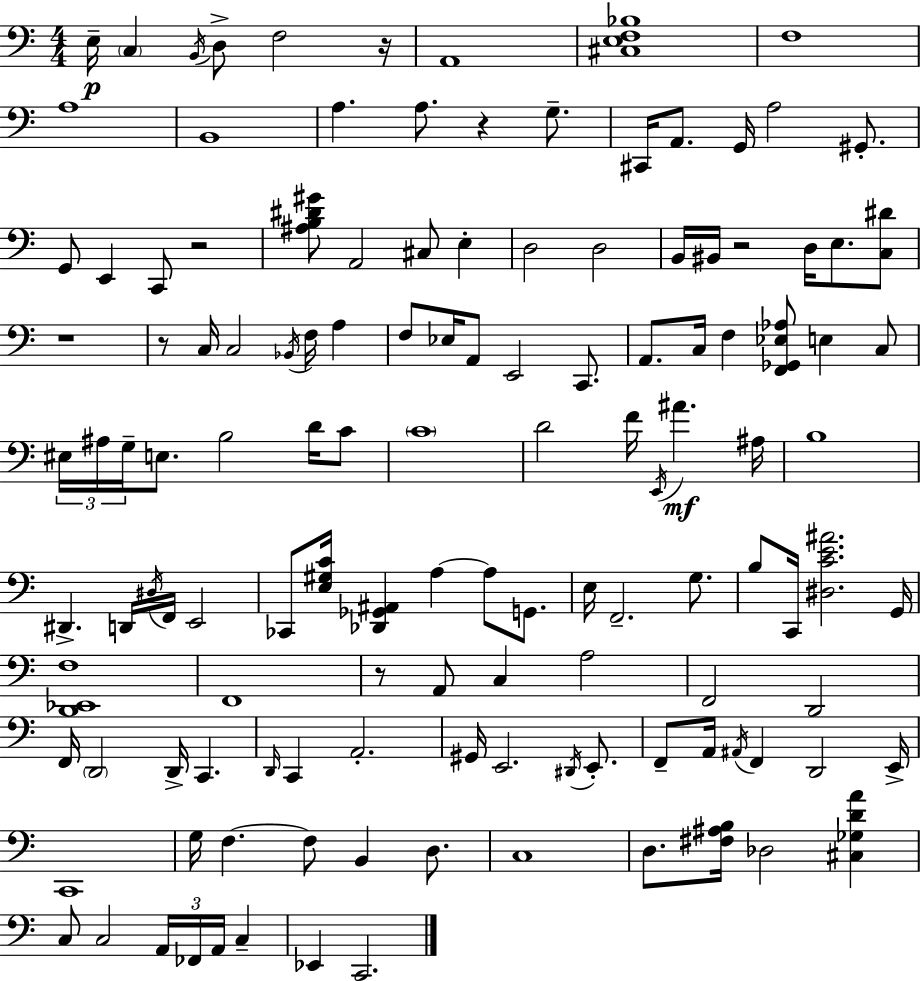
{
  \clef bass
  \numericTimeSignature
  \time 4/4
  \key a \minor
  e16--\p \parenthesize c4 \acciaccatura { b,16 } d8-> f2 r16 | a,1 | <cis e f bes>1 | f1 | \break a1 | b,1 | a4. a8. r4 g8.-- | cis,16 a,8. g,16 a2 gis,8.-. | \break g,8 e,4 c,8 r2 | <ais b dis' gis'>8 a,2 cis8 e4-. | d2 d2 | b,16 bis,16 r2 d16 e8. <c dis'>8 | \break r1 | r8 c16 c2 \acciaccatura { bes,16 } f16 a4 | f8 ees16 a,8 e,2 c,8. | a,8. c16 f4 <f, ges, ees aes>8 e4 c8 | \break \tuplet 3/2 { eis16 ais16 g16-- } e8. b2 d'16 c'8 | \parenthesize c'1 | d'2 f'16 \acciaccatura { e,16 } ais'4.\mf ais16 | b1 | \break dis,4.-> d,16 \acciaccatura { dis16 } f,16 e,2 | ces,8 <e gis c'>16 <des, ges, ais,>4 a4~ a8 g,8. | e16 f,2.-- g8. | b8 c,16 <dis c' e' ais'>2. g,16 | \break <d, ees, f>1 | f,1 | r8 a,8 c4 a2 | f,2 d,2 | \break f,16 \parenthesize d,2 d,16-> c,4. | \grace { d,16 } c,4 a,2.-. | gis,16 e,2. \acciaccatura { dis,16 } e,8.-. | f,8-- a,16 \acciaccatura { ais,16 } f,4 d,2 e,16-> | \break c,1 | g16 f4.~ f8 b,4 d8. | c1 | d8. <fis ais b>16 des2 <cis ges d' a'>4 | \break c8 c2 \tuplet 3/2 { a,16 fes,16 a,16 } c4-- | ees,4 c,2. | \bar "|."
}